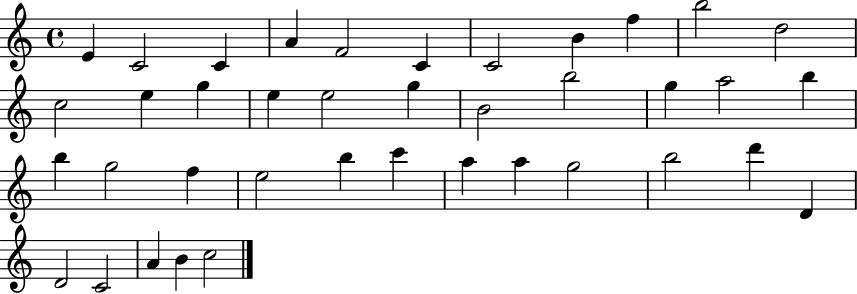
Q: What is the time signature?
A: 4/4